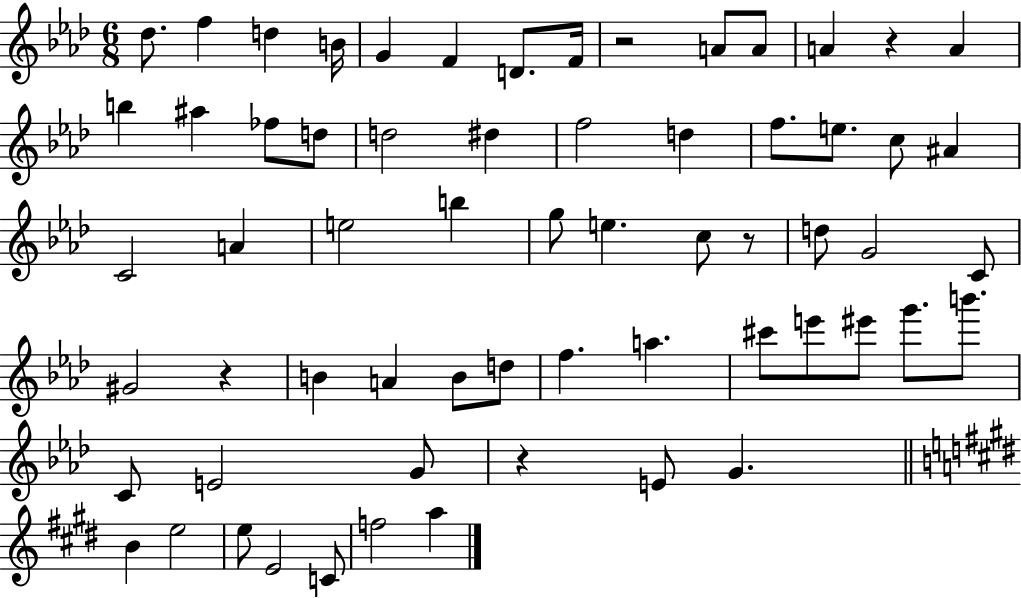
X:1
T:
M:6/8
L:1/8
K:Ab
d3/2 f2 =d2 =B/2 | G2 F2 =D3/2 F/2 | z4 =A =A | =A2 z2 =A2 |
=b2 ^a2 _f =d | =d4 ^d2 | f4 =d2 | f3/2 =e3/2 c ^A2 |
C4 =A2 | =e4 =b2 | g =e3 c z | =d G4 C |
^G4 z2 | =B2 =A2 =B =d | f3 =a3 | ^c' =e' ^e' g'3/2 =b'3/2 |
C =E4 G | z2 =E G3 ||
K:E
B2 e4 | e E4 =C | =f4 a2 |]